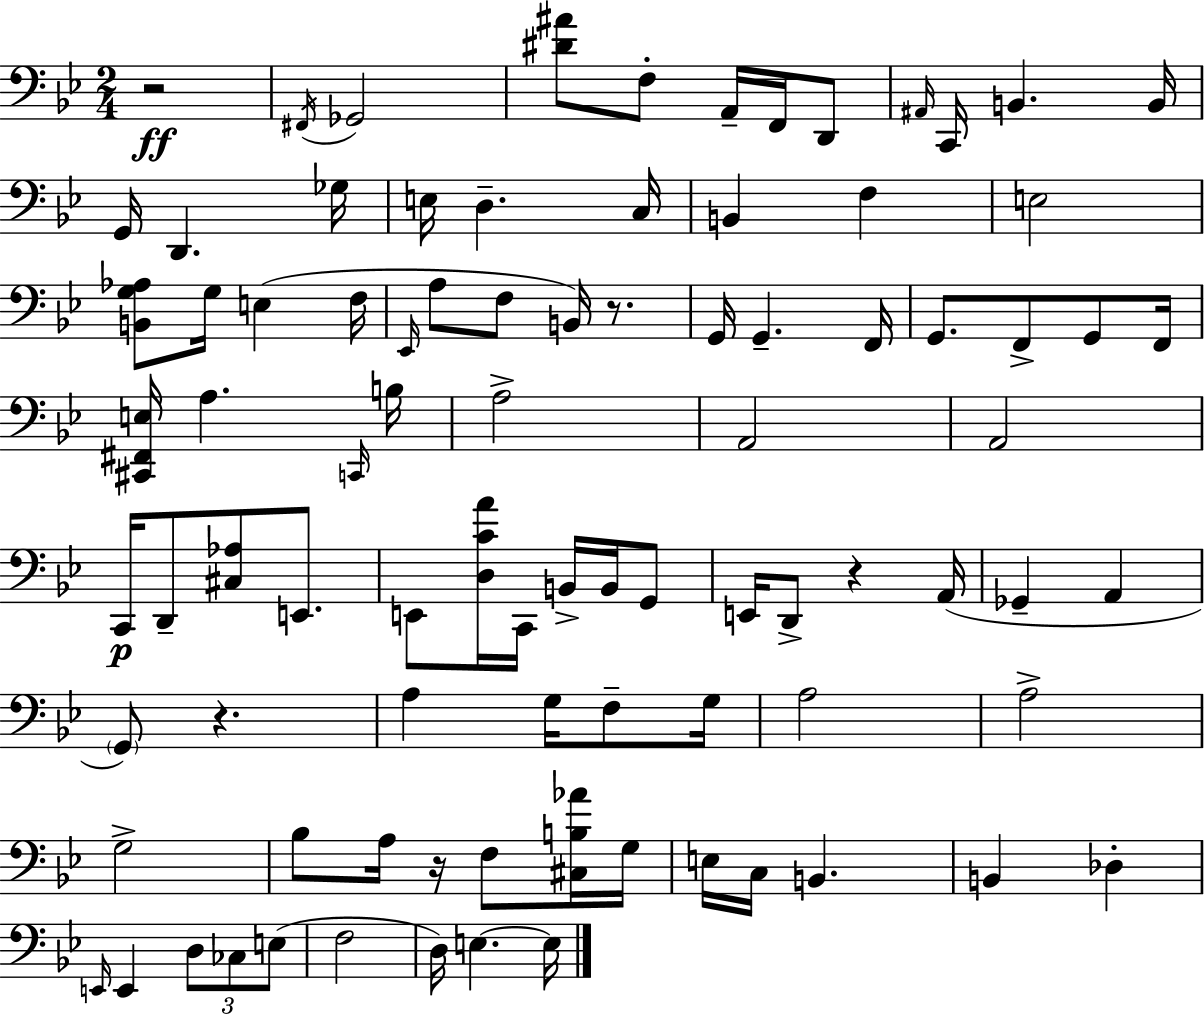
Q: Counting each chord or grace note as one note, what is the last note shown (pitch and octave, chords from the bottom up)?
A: E3